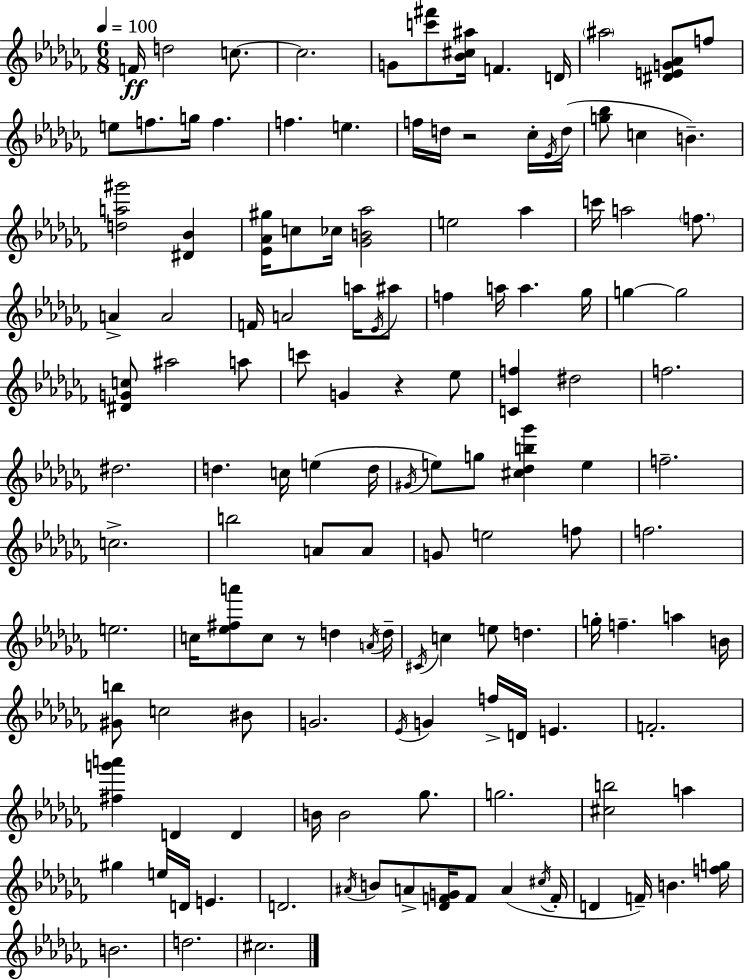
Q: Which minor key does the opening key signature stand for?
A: Ab minor